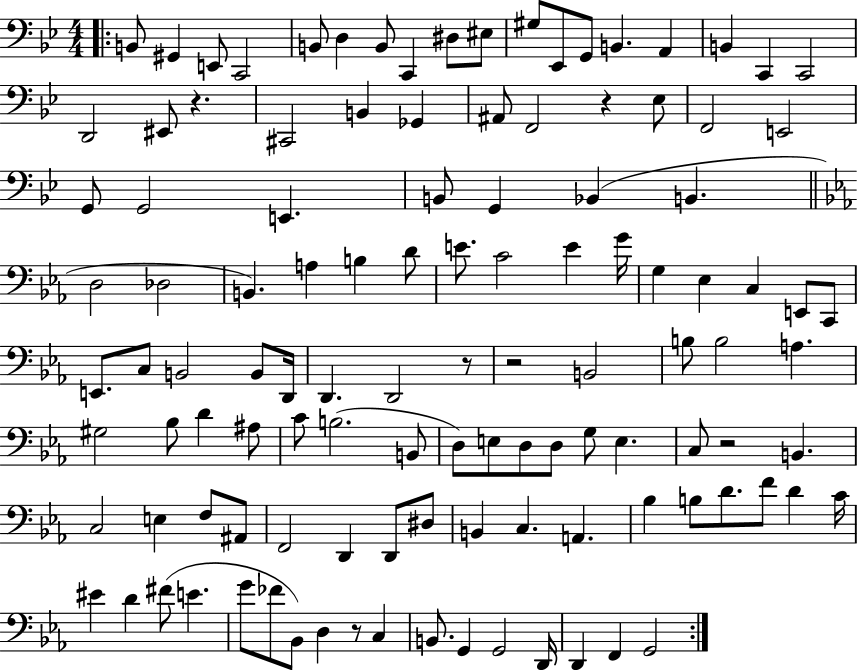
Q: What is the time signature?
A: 4/4